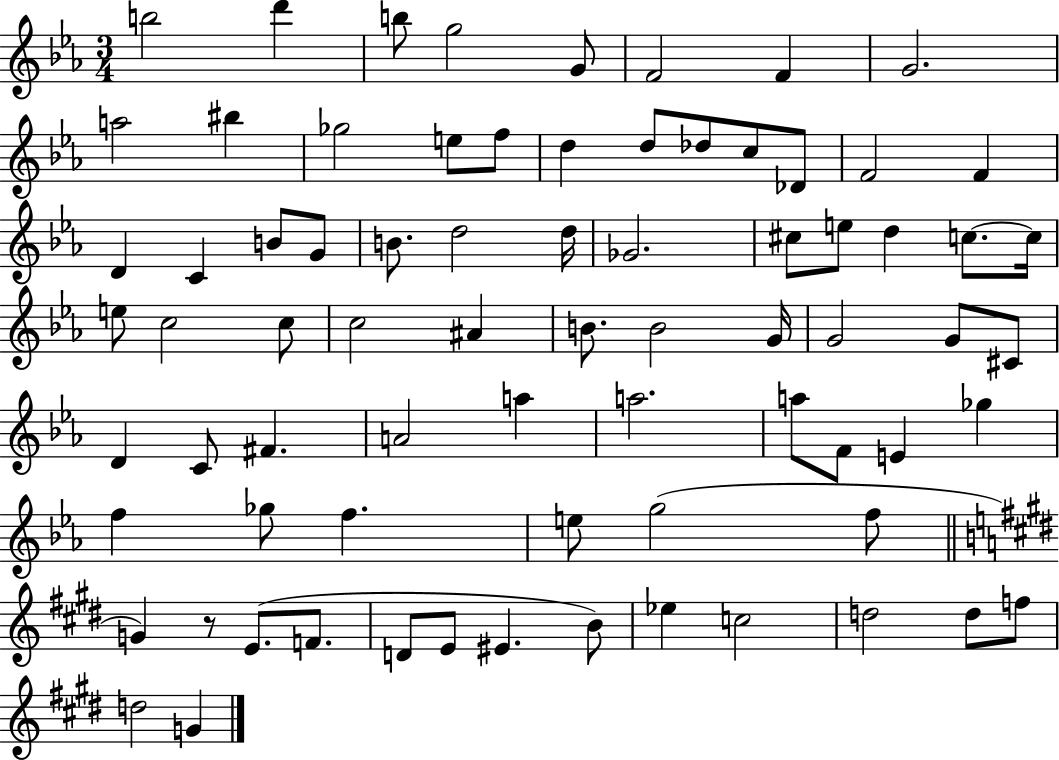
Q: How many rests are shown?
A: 1